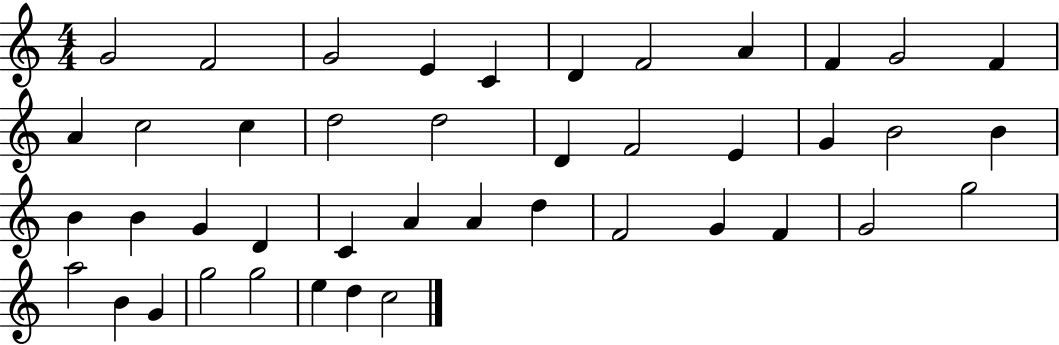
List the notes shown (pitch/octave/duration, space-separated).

G4/h F4/h G4/h E4/q C4/q D4/q F4/h A4/q F4/q G4/h F4/q A4/q C5/h C5/q D5/h D5/h D4/q F4/h E4/q G4/q B4/h B4/q B4/q B4/q G4/q D4/q C4/q A4/q A4/q D5/q F4/h G4/q F4/q G4/h G5/h A5/h B4/q G4/q G5/h G5/h E5/q D5/q C5/h